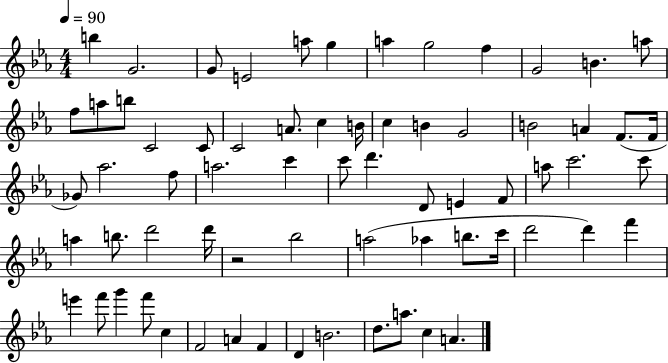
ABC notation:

X:1
T:
M:4/4
L:1/8
Q:1/4=90
K:Eb
=b2 G6 | G =E4 =a g2 | =a2 g4 f2 | G4 =B3 =a |
f =a =b C4 C | C4 =A3/2 c2 =B/2 | c2 =B2 G4 | =B4 =A2 (F3/2 F/2 |
_G) a6 f | =a6 c'2 | c' d'3 D =E2 F | =a c'6 c' |
=a2 =b3/2 d'4 d'/2 | z4 b4 | (=a4 _a2 =b3/2 c'/2 | d'4 d'2) f'2 |
=e'2 f' g'2 f' c2 | F4 =A2 F2 | D2 =B6 | d3/2 =a3/2 c2 =A3 |]